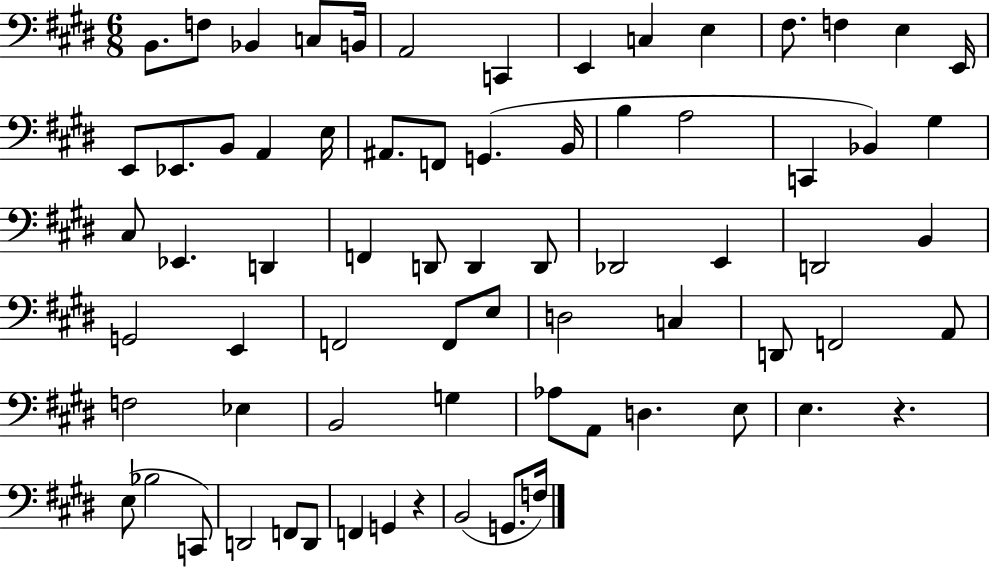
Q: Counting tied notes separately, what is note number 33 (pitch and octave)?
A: D2